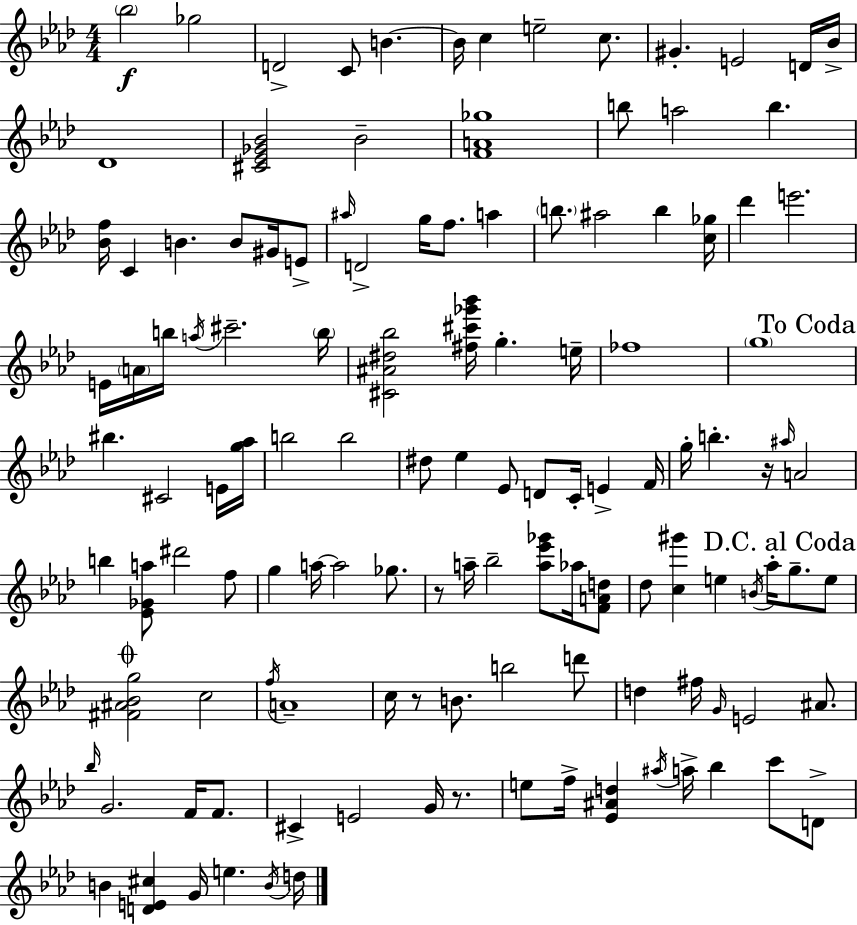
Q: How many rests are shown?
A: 4